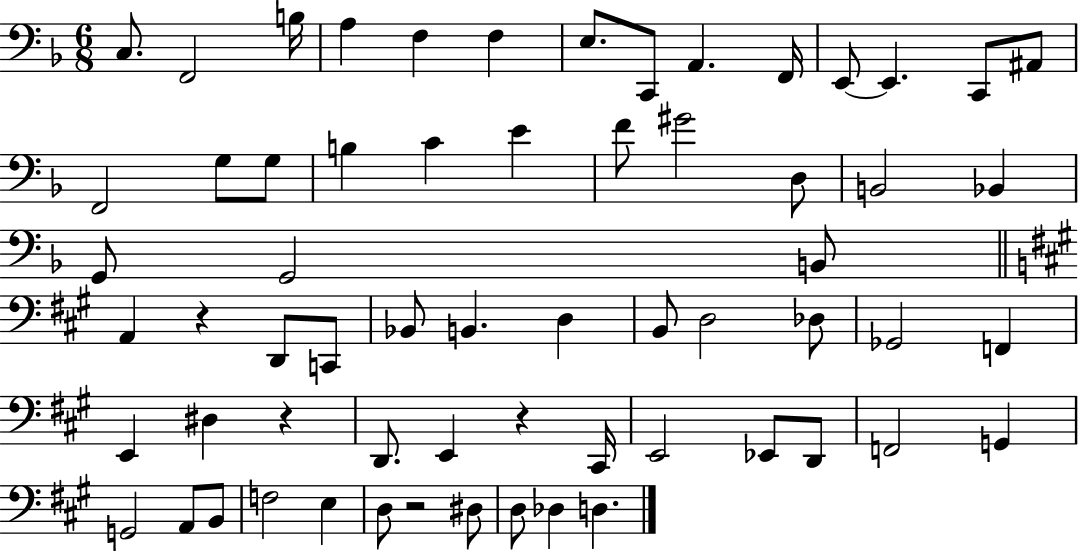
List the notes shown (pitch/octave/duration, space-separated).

C3/e. F2/h B3/s A3/q F3/q F3/q E3/e. C2/e A2/q. F2/s E2/e E2/q. C2/e A#2/e F2/h G3/e G3/e B3/q C4/q E4/q F4/e G#4/h D3/e B2/h Bb2/q G2/e G2/h B2/e A2/q R/q D2/e C2/e Bb2/e B2/q. D3/q B2/e D3/h Db3/e Gb2/h F2/q E2/q D#3/q R/q D2/e. E2/q R/q C#2/s E2/h Eb2/e D2/e F2/h G2/q G2/h A2/e B2/e F3/h E3/q D3/e R/h D#3/e D3/e Db3/q D3/q.